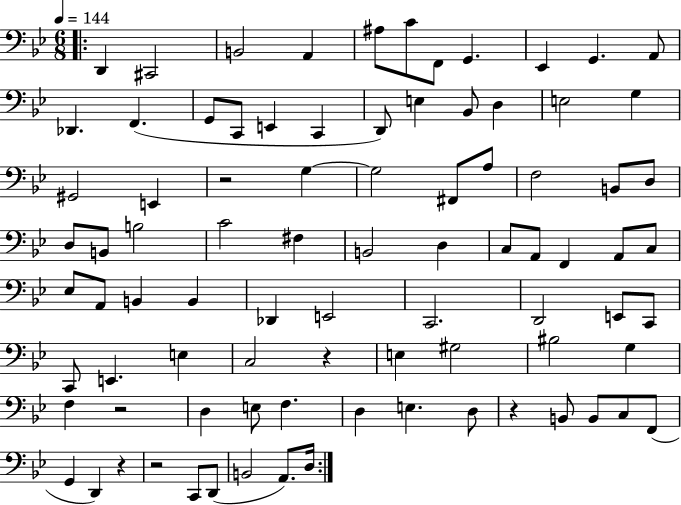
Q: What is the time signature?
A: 6/8